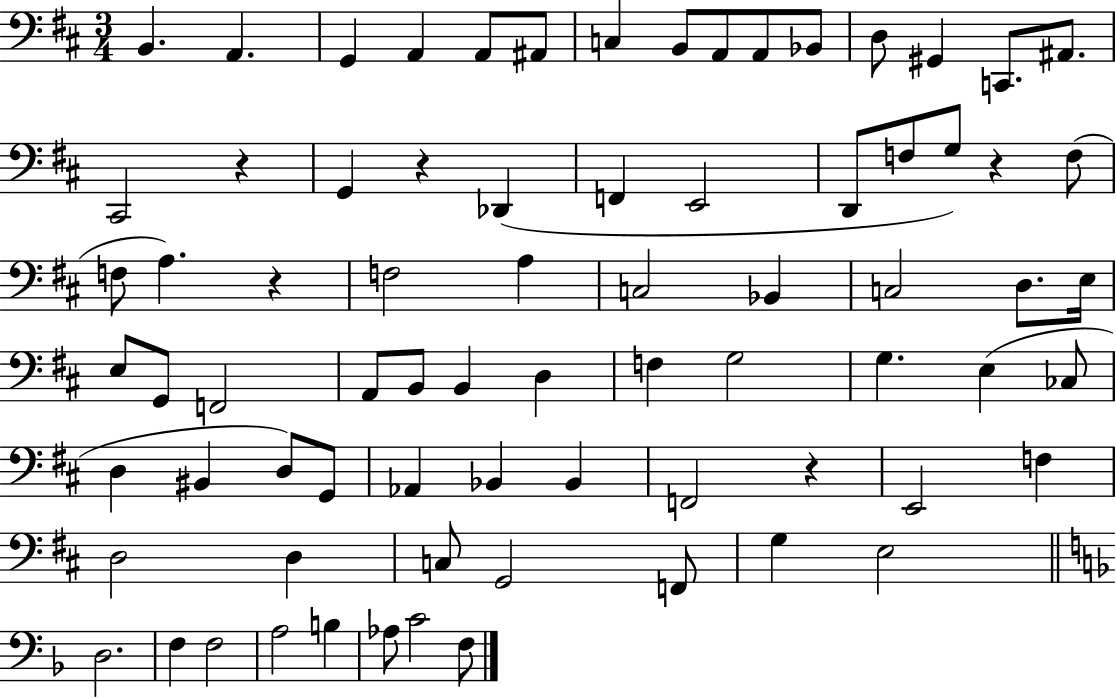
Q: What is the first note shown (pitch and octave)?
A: B2